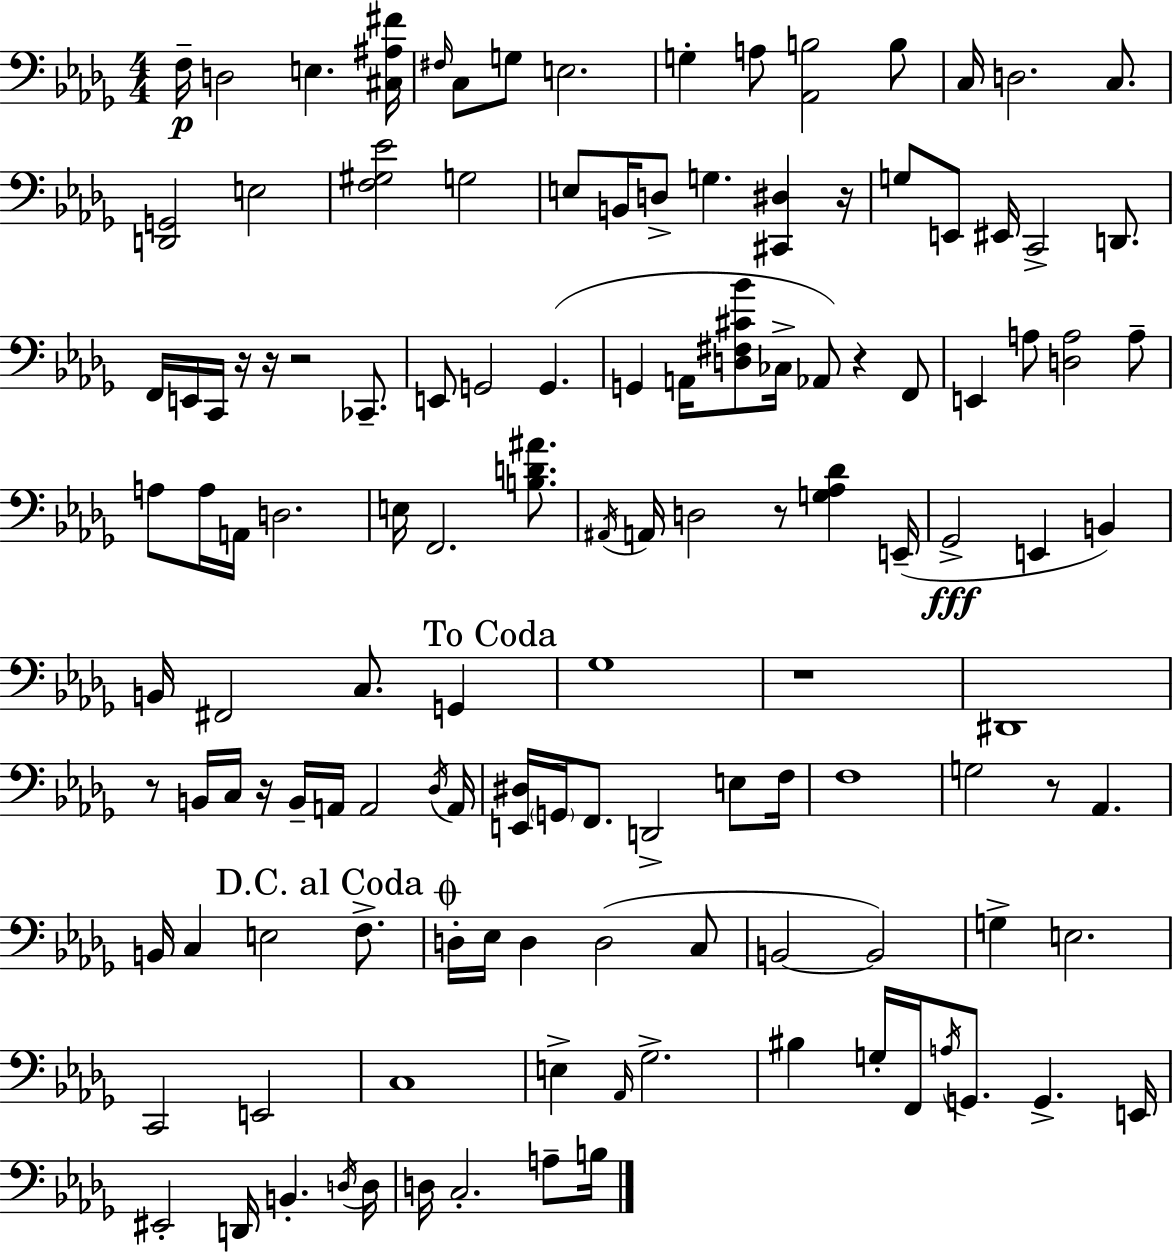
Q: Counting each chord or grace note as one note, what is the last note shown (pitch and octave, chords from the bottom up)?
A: B3